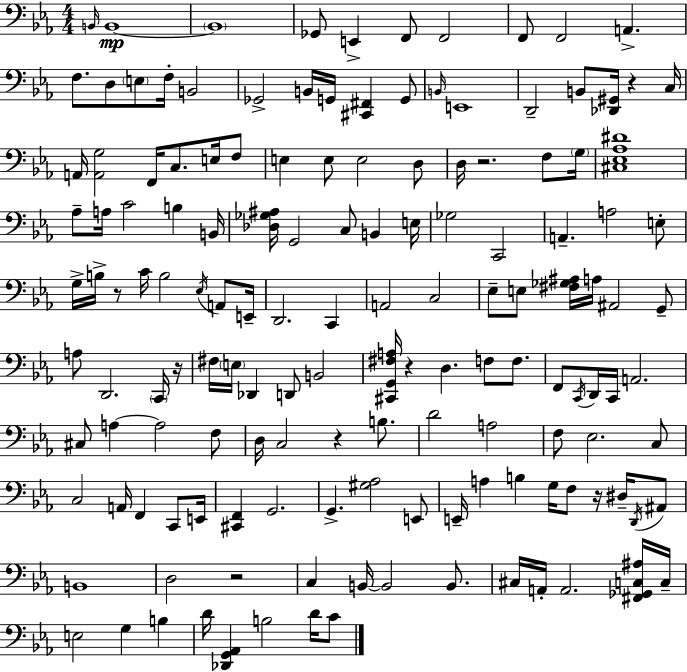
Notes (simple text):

{B2/s} B2/w B2/w Gb2/e E2/q F2/e F2/h F2/e F2/h A2/q. F3/e. D3/e E3/e F3/s B2/h Gb2/h B2/s G2/s [C#2,F#2]/q G2/e {B2/s} E2/w D2/h B2/e [Db2,G#2]/s R/q C3/s A2/s [A2,G3]/h F2/s C3/e. E3/s F3/e E3/q E3/e E3/h D3/e D3/s R/h. F3/e G3/s [C#3,Eb3,Ab3,D#4]/w Ab3/e A3/s C4/h B3/q B2/s [Db3,Gb3,A#3]/s G2/h C3/e B2/q E3/s Gb3/h C2/h A2/q. A3/h E3/e G3/s B3/s R/e C4/s B3/h {Eb3/s} A2/e E2/s D2/h. C2/q A2/h C3/h Eb3/e E3/e [F#3,Gb3,A#3]/s A3/s A#2/h G2/e A3/e D2/h. C2/s R/s F#3/s E3/s Db2/q D2/e B2/h [C#2,G2,F#3,A3]/s R/q D3/q. F3/e F3/e. F2/e {C2/s} D2/s C2/s A2/h. C#3/e A3/q A3/h F3/e D3/s C3/h R/q B3/e. D4/h A3/h F3/e Eb3/h. C3/e C3/h A2/s F2/q C2/e E2/s [C#2,F2]/q G2/h. G2/q. [G#3,Ab3]/h E2/e E2/s A3/q B3/q G3/s F3/e R/s D#3/s {D2/s} A#2/e B2/w D3/h R/h C3/q B2/s B2/h B2/e. C#3/s A2/s A2/h. [F#2,Gb2,C3,A#3]/s C3/s E3/h G3/q B3/q D4/s [Db2,G2,Ab2]/q B3/h D4/s C4/e